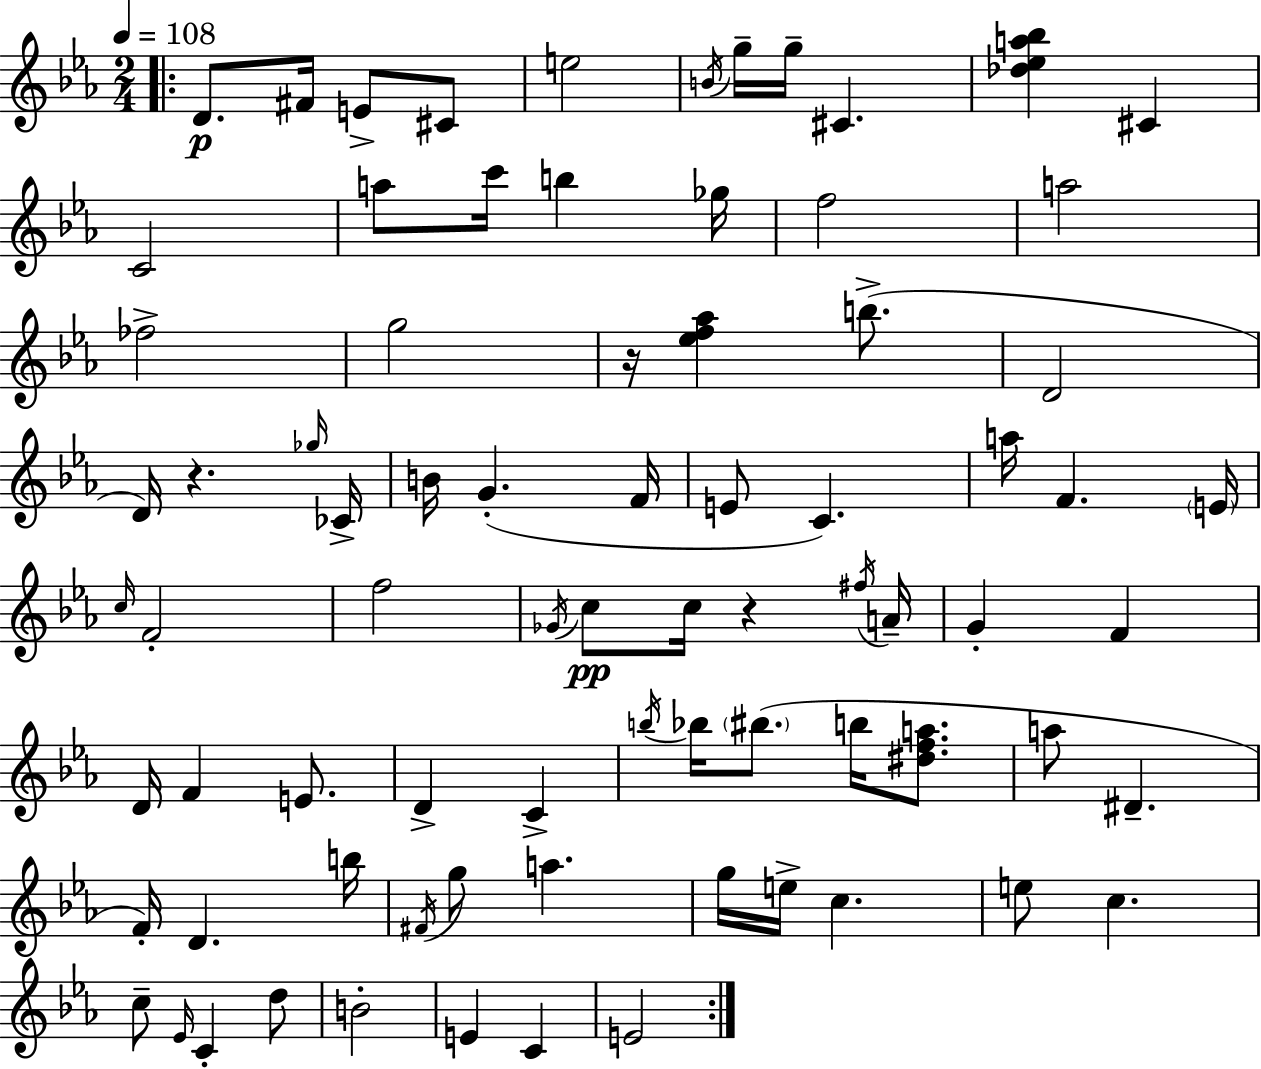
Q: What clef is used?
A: treble